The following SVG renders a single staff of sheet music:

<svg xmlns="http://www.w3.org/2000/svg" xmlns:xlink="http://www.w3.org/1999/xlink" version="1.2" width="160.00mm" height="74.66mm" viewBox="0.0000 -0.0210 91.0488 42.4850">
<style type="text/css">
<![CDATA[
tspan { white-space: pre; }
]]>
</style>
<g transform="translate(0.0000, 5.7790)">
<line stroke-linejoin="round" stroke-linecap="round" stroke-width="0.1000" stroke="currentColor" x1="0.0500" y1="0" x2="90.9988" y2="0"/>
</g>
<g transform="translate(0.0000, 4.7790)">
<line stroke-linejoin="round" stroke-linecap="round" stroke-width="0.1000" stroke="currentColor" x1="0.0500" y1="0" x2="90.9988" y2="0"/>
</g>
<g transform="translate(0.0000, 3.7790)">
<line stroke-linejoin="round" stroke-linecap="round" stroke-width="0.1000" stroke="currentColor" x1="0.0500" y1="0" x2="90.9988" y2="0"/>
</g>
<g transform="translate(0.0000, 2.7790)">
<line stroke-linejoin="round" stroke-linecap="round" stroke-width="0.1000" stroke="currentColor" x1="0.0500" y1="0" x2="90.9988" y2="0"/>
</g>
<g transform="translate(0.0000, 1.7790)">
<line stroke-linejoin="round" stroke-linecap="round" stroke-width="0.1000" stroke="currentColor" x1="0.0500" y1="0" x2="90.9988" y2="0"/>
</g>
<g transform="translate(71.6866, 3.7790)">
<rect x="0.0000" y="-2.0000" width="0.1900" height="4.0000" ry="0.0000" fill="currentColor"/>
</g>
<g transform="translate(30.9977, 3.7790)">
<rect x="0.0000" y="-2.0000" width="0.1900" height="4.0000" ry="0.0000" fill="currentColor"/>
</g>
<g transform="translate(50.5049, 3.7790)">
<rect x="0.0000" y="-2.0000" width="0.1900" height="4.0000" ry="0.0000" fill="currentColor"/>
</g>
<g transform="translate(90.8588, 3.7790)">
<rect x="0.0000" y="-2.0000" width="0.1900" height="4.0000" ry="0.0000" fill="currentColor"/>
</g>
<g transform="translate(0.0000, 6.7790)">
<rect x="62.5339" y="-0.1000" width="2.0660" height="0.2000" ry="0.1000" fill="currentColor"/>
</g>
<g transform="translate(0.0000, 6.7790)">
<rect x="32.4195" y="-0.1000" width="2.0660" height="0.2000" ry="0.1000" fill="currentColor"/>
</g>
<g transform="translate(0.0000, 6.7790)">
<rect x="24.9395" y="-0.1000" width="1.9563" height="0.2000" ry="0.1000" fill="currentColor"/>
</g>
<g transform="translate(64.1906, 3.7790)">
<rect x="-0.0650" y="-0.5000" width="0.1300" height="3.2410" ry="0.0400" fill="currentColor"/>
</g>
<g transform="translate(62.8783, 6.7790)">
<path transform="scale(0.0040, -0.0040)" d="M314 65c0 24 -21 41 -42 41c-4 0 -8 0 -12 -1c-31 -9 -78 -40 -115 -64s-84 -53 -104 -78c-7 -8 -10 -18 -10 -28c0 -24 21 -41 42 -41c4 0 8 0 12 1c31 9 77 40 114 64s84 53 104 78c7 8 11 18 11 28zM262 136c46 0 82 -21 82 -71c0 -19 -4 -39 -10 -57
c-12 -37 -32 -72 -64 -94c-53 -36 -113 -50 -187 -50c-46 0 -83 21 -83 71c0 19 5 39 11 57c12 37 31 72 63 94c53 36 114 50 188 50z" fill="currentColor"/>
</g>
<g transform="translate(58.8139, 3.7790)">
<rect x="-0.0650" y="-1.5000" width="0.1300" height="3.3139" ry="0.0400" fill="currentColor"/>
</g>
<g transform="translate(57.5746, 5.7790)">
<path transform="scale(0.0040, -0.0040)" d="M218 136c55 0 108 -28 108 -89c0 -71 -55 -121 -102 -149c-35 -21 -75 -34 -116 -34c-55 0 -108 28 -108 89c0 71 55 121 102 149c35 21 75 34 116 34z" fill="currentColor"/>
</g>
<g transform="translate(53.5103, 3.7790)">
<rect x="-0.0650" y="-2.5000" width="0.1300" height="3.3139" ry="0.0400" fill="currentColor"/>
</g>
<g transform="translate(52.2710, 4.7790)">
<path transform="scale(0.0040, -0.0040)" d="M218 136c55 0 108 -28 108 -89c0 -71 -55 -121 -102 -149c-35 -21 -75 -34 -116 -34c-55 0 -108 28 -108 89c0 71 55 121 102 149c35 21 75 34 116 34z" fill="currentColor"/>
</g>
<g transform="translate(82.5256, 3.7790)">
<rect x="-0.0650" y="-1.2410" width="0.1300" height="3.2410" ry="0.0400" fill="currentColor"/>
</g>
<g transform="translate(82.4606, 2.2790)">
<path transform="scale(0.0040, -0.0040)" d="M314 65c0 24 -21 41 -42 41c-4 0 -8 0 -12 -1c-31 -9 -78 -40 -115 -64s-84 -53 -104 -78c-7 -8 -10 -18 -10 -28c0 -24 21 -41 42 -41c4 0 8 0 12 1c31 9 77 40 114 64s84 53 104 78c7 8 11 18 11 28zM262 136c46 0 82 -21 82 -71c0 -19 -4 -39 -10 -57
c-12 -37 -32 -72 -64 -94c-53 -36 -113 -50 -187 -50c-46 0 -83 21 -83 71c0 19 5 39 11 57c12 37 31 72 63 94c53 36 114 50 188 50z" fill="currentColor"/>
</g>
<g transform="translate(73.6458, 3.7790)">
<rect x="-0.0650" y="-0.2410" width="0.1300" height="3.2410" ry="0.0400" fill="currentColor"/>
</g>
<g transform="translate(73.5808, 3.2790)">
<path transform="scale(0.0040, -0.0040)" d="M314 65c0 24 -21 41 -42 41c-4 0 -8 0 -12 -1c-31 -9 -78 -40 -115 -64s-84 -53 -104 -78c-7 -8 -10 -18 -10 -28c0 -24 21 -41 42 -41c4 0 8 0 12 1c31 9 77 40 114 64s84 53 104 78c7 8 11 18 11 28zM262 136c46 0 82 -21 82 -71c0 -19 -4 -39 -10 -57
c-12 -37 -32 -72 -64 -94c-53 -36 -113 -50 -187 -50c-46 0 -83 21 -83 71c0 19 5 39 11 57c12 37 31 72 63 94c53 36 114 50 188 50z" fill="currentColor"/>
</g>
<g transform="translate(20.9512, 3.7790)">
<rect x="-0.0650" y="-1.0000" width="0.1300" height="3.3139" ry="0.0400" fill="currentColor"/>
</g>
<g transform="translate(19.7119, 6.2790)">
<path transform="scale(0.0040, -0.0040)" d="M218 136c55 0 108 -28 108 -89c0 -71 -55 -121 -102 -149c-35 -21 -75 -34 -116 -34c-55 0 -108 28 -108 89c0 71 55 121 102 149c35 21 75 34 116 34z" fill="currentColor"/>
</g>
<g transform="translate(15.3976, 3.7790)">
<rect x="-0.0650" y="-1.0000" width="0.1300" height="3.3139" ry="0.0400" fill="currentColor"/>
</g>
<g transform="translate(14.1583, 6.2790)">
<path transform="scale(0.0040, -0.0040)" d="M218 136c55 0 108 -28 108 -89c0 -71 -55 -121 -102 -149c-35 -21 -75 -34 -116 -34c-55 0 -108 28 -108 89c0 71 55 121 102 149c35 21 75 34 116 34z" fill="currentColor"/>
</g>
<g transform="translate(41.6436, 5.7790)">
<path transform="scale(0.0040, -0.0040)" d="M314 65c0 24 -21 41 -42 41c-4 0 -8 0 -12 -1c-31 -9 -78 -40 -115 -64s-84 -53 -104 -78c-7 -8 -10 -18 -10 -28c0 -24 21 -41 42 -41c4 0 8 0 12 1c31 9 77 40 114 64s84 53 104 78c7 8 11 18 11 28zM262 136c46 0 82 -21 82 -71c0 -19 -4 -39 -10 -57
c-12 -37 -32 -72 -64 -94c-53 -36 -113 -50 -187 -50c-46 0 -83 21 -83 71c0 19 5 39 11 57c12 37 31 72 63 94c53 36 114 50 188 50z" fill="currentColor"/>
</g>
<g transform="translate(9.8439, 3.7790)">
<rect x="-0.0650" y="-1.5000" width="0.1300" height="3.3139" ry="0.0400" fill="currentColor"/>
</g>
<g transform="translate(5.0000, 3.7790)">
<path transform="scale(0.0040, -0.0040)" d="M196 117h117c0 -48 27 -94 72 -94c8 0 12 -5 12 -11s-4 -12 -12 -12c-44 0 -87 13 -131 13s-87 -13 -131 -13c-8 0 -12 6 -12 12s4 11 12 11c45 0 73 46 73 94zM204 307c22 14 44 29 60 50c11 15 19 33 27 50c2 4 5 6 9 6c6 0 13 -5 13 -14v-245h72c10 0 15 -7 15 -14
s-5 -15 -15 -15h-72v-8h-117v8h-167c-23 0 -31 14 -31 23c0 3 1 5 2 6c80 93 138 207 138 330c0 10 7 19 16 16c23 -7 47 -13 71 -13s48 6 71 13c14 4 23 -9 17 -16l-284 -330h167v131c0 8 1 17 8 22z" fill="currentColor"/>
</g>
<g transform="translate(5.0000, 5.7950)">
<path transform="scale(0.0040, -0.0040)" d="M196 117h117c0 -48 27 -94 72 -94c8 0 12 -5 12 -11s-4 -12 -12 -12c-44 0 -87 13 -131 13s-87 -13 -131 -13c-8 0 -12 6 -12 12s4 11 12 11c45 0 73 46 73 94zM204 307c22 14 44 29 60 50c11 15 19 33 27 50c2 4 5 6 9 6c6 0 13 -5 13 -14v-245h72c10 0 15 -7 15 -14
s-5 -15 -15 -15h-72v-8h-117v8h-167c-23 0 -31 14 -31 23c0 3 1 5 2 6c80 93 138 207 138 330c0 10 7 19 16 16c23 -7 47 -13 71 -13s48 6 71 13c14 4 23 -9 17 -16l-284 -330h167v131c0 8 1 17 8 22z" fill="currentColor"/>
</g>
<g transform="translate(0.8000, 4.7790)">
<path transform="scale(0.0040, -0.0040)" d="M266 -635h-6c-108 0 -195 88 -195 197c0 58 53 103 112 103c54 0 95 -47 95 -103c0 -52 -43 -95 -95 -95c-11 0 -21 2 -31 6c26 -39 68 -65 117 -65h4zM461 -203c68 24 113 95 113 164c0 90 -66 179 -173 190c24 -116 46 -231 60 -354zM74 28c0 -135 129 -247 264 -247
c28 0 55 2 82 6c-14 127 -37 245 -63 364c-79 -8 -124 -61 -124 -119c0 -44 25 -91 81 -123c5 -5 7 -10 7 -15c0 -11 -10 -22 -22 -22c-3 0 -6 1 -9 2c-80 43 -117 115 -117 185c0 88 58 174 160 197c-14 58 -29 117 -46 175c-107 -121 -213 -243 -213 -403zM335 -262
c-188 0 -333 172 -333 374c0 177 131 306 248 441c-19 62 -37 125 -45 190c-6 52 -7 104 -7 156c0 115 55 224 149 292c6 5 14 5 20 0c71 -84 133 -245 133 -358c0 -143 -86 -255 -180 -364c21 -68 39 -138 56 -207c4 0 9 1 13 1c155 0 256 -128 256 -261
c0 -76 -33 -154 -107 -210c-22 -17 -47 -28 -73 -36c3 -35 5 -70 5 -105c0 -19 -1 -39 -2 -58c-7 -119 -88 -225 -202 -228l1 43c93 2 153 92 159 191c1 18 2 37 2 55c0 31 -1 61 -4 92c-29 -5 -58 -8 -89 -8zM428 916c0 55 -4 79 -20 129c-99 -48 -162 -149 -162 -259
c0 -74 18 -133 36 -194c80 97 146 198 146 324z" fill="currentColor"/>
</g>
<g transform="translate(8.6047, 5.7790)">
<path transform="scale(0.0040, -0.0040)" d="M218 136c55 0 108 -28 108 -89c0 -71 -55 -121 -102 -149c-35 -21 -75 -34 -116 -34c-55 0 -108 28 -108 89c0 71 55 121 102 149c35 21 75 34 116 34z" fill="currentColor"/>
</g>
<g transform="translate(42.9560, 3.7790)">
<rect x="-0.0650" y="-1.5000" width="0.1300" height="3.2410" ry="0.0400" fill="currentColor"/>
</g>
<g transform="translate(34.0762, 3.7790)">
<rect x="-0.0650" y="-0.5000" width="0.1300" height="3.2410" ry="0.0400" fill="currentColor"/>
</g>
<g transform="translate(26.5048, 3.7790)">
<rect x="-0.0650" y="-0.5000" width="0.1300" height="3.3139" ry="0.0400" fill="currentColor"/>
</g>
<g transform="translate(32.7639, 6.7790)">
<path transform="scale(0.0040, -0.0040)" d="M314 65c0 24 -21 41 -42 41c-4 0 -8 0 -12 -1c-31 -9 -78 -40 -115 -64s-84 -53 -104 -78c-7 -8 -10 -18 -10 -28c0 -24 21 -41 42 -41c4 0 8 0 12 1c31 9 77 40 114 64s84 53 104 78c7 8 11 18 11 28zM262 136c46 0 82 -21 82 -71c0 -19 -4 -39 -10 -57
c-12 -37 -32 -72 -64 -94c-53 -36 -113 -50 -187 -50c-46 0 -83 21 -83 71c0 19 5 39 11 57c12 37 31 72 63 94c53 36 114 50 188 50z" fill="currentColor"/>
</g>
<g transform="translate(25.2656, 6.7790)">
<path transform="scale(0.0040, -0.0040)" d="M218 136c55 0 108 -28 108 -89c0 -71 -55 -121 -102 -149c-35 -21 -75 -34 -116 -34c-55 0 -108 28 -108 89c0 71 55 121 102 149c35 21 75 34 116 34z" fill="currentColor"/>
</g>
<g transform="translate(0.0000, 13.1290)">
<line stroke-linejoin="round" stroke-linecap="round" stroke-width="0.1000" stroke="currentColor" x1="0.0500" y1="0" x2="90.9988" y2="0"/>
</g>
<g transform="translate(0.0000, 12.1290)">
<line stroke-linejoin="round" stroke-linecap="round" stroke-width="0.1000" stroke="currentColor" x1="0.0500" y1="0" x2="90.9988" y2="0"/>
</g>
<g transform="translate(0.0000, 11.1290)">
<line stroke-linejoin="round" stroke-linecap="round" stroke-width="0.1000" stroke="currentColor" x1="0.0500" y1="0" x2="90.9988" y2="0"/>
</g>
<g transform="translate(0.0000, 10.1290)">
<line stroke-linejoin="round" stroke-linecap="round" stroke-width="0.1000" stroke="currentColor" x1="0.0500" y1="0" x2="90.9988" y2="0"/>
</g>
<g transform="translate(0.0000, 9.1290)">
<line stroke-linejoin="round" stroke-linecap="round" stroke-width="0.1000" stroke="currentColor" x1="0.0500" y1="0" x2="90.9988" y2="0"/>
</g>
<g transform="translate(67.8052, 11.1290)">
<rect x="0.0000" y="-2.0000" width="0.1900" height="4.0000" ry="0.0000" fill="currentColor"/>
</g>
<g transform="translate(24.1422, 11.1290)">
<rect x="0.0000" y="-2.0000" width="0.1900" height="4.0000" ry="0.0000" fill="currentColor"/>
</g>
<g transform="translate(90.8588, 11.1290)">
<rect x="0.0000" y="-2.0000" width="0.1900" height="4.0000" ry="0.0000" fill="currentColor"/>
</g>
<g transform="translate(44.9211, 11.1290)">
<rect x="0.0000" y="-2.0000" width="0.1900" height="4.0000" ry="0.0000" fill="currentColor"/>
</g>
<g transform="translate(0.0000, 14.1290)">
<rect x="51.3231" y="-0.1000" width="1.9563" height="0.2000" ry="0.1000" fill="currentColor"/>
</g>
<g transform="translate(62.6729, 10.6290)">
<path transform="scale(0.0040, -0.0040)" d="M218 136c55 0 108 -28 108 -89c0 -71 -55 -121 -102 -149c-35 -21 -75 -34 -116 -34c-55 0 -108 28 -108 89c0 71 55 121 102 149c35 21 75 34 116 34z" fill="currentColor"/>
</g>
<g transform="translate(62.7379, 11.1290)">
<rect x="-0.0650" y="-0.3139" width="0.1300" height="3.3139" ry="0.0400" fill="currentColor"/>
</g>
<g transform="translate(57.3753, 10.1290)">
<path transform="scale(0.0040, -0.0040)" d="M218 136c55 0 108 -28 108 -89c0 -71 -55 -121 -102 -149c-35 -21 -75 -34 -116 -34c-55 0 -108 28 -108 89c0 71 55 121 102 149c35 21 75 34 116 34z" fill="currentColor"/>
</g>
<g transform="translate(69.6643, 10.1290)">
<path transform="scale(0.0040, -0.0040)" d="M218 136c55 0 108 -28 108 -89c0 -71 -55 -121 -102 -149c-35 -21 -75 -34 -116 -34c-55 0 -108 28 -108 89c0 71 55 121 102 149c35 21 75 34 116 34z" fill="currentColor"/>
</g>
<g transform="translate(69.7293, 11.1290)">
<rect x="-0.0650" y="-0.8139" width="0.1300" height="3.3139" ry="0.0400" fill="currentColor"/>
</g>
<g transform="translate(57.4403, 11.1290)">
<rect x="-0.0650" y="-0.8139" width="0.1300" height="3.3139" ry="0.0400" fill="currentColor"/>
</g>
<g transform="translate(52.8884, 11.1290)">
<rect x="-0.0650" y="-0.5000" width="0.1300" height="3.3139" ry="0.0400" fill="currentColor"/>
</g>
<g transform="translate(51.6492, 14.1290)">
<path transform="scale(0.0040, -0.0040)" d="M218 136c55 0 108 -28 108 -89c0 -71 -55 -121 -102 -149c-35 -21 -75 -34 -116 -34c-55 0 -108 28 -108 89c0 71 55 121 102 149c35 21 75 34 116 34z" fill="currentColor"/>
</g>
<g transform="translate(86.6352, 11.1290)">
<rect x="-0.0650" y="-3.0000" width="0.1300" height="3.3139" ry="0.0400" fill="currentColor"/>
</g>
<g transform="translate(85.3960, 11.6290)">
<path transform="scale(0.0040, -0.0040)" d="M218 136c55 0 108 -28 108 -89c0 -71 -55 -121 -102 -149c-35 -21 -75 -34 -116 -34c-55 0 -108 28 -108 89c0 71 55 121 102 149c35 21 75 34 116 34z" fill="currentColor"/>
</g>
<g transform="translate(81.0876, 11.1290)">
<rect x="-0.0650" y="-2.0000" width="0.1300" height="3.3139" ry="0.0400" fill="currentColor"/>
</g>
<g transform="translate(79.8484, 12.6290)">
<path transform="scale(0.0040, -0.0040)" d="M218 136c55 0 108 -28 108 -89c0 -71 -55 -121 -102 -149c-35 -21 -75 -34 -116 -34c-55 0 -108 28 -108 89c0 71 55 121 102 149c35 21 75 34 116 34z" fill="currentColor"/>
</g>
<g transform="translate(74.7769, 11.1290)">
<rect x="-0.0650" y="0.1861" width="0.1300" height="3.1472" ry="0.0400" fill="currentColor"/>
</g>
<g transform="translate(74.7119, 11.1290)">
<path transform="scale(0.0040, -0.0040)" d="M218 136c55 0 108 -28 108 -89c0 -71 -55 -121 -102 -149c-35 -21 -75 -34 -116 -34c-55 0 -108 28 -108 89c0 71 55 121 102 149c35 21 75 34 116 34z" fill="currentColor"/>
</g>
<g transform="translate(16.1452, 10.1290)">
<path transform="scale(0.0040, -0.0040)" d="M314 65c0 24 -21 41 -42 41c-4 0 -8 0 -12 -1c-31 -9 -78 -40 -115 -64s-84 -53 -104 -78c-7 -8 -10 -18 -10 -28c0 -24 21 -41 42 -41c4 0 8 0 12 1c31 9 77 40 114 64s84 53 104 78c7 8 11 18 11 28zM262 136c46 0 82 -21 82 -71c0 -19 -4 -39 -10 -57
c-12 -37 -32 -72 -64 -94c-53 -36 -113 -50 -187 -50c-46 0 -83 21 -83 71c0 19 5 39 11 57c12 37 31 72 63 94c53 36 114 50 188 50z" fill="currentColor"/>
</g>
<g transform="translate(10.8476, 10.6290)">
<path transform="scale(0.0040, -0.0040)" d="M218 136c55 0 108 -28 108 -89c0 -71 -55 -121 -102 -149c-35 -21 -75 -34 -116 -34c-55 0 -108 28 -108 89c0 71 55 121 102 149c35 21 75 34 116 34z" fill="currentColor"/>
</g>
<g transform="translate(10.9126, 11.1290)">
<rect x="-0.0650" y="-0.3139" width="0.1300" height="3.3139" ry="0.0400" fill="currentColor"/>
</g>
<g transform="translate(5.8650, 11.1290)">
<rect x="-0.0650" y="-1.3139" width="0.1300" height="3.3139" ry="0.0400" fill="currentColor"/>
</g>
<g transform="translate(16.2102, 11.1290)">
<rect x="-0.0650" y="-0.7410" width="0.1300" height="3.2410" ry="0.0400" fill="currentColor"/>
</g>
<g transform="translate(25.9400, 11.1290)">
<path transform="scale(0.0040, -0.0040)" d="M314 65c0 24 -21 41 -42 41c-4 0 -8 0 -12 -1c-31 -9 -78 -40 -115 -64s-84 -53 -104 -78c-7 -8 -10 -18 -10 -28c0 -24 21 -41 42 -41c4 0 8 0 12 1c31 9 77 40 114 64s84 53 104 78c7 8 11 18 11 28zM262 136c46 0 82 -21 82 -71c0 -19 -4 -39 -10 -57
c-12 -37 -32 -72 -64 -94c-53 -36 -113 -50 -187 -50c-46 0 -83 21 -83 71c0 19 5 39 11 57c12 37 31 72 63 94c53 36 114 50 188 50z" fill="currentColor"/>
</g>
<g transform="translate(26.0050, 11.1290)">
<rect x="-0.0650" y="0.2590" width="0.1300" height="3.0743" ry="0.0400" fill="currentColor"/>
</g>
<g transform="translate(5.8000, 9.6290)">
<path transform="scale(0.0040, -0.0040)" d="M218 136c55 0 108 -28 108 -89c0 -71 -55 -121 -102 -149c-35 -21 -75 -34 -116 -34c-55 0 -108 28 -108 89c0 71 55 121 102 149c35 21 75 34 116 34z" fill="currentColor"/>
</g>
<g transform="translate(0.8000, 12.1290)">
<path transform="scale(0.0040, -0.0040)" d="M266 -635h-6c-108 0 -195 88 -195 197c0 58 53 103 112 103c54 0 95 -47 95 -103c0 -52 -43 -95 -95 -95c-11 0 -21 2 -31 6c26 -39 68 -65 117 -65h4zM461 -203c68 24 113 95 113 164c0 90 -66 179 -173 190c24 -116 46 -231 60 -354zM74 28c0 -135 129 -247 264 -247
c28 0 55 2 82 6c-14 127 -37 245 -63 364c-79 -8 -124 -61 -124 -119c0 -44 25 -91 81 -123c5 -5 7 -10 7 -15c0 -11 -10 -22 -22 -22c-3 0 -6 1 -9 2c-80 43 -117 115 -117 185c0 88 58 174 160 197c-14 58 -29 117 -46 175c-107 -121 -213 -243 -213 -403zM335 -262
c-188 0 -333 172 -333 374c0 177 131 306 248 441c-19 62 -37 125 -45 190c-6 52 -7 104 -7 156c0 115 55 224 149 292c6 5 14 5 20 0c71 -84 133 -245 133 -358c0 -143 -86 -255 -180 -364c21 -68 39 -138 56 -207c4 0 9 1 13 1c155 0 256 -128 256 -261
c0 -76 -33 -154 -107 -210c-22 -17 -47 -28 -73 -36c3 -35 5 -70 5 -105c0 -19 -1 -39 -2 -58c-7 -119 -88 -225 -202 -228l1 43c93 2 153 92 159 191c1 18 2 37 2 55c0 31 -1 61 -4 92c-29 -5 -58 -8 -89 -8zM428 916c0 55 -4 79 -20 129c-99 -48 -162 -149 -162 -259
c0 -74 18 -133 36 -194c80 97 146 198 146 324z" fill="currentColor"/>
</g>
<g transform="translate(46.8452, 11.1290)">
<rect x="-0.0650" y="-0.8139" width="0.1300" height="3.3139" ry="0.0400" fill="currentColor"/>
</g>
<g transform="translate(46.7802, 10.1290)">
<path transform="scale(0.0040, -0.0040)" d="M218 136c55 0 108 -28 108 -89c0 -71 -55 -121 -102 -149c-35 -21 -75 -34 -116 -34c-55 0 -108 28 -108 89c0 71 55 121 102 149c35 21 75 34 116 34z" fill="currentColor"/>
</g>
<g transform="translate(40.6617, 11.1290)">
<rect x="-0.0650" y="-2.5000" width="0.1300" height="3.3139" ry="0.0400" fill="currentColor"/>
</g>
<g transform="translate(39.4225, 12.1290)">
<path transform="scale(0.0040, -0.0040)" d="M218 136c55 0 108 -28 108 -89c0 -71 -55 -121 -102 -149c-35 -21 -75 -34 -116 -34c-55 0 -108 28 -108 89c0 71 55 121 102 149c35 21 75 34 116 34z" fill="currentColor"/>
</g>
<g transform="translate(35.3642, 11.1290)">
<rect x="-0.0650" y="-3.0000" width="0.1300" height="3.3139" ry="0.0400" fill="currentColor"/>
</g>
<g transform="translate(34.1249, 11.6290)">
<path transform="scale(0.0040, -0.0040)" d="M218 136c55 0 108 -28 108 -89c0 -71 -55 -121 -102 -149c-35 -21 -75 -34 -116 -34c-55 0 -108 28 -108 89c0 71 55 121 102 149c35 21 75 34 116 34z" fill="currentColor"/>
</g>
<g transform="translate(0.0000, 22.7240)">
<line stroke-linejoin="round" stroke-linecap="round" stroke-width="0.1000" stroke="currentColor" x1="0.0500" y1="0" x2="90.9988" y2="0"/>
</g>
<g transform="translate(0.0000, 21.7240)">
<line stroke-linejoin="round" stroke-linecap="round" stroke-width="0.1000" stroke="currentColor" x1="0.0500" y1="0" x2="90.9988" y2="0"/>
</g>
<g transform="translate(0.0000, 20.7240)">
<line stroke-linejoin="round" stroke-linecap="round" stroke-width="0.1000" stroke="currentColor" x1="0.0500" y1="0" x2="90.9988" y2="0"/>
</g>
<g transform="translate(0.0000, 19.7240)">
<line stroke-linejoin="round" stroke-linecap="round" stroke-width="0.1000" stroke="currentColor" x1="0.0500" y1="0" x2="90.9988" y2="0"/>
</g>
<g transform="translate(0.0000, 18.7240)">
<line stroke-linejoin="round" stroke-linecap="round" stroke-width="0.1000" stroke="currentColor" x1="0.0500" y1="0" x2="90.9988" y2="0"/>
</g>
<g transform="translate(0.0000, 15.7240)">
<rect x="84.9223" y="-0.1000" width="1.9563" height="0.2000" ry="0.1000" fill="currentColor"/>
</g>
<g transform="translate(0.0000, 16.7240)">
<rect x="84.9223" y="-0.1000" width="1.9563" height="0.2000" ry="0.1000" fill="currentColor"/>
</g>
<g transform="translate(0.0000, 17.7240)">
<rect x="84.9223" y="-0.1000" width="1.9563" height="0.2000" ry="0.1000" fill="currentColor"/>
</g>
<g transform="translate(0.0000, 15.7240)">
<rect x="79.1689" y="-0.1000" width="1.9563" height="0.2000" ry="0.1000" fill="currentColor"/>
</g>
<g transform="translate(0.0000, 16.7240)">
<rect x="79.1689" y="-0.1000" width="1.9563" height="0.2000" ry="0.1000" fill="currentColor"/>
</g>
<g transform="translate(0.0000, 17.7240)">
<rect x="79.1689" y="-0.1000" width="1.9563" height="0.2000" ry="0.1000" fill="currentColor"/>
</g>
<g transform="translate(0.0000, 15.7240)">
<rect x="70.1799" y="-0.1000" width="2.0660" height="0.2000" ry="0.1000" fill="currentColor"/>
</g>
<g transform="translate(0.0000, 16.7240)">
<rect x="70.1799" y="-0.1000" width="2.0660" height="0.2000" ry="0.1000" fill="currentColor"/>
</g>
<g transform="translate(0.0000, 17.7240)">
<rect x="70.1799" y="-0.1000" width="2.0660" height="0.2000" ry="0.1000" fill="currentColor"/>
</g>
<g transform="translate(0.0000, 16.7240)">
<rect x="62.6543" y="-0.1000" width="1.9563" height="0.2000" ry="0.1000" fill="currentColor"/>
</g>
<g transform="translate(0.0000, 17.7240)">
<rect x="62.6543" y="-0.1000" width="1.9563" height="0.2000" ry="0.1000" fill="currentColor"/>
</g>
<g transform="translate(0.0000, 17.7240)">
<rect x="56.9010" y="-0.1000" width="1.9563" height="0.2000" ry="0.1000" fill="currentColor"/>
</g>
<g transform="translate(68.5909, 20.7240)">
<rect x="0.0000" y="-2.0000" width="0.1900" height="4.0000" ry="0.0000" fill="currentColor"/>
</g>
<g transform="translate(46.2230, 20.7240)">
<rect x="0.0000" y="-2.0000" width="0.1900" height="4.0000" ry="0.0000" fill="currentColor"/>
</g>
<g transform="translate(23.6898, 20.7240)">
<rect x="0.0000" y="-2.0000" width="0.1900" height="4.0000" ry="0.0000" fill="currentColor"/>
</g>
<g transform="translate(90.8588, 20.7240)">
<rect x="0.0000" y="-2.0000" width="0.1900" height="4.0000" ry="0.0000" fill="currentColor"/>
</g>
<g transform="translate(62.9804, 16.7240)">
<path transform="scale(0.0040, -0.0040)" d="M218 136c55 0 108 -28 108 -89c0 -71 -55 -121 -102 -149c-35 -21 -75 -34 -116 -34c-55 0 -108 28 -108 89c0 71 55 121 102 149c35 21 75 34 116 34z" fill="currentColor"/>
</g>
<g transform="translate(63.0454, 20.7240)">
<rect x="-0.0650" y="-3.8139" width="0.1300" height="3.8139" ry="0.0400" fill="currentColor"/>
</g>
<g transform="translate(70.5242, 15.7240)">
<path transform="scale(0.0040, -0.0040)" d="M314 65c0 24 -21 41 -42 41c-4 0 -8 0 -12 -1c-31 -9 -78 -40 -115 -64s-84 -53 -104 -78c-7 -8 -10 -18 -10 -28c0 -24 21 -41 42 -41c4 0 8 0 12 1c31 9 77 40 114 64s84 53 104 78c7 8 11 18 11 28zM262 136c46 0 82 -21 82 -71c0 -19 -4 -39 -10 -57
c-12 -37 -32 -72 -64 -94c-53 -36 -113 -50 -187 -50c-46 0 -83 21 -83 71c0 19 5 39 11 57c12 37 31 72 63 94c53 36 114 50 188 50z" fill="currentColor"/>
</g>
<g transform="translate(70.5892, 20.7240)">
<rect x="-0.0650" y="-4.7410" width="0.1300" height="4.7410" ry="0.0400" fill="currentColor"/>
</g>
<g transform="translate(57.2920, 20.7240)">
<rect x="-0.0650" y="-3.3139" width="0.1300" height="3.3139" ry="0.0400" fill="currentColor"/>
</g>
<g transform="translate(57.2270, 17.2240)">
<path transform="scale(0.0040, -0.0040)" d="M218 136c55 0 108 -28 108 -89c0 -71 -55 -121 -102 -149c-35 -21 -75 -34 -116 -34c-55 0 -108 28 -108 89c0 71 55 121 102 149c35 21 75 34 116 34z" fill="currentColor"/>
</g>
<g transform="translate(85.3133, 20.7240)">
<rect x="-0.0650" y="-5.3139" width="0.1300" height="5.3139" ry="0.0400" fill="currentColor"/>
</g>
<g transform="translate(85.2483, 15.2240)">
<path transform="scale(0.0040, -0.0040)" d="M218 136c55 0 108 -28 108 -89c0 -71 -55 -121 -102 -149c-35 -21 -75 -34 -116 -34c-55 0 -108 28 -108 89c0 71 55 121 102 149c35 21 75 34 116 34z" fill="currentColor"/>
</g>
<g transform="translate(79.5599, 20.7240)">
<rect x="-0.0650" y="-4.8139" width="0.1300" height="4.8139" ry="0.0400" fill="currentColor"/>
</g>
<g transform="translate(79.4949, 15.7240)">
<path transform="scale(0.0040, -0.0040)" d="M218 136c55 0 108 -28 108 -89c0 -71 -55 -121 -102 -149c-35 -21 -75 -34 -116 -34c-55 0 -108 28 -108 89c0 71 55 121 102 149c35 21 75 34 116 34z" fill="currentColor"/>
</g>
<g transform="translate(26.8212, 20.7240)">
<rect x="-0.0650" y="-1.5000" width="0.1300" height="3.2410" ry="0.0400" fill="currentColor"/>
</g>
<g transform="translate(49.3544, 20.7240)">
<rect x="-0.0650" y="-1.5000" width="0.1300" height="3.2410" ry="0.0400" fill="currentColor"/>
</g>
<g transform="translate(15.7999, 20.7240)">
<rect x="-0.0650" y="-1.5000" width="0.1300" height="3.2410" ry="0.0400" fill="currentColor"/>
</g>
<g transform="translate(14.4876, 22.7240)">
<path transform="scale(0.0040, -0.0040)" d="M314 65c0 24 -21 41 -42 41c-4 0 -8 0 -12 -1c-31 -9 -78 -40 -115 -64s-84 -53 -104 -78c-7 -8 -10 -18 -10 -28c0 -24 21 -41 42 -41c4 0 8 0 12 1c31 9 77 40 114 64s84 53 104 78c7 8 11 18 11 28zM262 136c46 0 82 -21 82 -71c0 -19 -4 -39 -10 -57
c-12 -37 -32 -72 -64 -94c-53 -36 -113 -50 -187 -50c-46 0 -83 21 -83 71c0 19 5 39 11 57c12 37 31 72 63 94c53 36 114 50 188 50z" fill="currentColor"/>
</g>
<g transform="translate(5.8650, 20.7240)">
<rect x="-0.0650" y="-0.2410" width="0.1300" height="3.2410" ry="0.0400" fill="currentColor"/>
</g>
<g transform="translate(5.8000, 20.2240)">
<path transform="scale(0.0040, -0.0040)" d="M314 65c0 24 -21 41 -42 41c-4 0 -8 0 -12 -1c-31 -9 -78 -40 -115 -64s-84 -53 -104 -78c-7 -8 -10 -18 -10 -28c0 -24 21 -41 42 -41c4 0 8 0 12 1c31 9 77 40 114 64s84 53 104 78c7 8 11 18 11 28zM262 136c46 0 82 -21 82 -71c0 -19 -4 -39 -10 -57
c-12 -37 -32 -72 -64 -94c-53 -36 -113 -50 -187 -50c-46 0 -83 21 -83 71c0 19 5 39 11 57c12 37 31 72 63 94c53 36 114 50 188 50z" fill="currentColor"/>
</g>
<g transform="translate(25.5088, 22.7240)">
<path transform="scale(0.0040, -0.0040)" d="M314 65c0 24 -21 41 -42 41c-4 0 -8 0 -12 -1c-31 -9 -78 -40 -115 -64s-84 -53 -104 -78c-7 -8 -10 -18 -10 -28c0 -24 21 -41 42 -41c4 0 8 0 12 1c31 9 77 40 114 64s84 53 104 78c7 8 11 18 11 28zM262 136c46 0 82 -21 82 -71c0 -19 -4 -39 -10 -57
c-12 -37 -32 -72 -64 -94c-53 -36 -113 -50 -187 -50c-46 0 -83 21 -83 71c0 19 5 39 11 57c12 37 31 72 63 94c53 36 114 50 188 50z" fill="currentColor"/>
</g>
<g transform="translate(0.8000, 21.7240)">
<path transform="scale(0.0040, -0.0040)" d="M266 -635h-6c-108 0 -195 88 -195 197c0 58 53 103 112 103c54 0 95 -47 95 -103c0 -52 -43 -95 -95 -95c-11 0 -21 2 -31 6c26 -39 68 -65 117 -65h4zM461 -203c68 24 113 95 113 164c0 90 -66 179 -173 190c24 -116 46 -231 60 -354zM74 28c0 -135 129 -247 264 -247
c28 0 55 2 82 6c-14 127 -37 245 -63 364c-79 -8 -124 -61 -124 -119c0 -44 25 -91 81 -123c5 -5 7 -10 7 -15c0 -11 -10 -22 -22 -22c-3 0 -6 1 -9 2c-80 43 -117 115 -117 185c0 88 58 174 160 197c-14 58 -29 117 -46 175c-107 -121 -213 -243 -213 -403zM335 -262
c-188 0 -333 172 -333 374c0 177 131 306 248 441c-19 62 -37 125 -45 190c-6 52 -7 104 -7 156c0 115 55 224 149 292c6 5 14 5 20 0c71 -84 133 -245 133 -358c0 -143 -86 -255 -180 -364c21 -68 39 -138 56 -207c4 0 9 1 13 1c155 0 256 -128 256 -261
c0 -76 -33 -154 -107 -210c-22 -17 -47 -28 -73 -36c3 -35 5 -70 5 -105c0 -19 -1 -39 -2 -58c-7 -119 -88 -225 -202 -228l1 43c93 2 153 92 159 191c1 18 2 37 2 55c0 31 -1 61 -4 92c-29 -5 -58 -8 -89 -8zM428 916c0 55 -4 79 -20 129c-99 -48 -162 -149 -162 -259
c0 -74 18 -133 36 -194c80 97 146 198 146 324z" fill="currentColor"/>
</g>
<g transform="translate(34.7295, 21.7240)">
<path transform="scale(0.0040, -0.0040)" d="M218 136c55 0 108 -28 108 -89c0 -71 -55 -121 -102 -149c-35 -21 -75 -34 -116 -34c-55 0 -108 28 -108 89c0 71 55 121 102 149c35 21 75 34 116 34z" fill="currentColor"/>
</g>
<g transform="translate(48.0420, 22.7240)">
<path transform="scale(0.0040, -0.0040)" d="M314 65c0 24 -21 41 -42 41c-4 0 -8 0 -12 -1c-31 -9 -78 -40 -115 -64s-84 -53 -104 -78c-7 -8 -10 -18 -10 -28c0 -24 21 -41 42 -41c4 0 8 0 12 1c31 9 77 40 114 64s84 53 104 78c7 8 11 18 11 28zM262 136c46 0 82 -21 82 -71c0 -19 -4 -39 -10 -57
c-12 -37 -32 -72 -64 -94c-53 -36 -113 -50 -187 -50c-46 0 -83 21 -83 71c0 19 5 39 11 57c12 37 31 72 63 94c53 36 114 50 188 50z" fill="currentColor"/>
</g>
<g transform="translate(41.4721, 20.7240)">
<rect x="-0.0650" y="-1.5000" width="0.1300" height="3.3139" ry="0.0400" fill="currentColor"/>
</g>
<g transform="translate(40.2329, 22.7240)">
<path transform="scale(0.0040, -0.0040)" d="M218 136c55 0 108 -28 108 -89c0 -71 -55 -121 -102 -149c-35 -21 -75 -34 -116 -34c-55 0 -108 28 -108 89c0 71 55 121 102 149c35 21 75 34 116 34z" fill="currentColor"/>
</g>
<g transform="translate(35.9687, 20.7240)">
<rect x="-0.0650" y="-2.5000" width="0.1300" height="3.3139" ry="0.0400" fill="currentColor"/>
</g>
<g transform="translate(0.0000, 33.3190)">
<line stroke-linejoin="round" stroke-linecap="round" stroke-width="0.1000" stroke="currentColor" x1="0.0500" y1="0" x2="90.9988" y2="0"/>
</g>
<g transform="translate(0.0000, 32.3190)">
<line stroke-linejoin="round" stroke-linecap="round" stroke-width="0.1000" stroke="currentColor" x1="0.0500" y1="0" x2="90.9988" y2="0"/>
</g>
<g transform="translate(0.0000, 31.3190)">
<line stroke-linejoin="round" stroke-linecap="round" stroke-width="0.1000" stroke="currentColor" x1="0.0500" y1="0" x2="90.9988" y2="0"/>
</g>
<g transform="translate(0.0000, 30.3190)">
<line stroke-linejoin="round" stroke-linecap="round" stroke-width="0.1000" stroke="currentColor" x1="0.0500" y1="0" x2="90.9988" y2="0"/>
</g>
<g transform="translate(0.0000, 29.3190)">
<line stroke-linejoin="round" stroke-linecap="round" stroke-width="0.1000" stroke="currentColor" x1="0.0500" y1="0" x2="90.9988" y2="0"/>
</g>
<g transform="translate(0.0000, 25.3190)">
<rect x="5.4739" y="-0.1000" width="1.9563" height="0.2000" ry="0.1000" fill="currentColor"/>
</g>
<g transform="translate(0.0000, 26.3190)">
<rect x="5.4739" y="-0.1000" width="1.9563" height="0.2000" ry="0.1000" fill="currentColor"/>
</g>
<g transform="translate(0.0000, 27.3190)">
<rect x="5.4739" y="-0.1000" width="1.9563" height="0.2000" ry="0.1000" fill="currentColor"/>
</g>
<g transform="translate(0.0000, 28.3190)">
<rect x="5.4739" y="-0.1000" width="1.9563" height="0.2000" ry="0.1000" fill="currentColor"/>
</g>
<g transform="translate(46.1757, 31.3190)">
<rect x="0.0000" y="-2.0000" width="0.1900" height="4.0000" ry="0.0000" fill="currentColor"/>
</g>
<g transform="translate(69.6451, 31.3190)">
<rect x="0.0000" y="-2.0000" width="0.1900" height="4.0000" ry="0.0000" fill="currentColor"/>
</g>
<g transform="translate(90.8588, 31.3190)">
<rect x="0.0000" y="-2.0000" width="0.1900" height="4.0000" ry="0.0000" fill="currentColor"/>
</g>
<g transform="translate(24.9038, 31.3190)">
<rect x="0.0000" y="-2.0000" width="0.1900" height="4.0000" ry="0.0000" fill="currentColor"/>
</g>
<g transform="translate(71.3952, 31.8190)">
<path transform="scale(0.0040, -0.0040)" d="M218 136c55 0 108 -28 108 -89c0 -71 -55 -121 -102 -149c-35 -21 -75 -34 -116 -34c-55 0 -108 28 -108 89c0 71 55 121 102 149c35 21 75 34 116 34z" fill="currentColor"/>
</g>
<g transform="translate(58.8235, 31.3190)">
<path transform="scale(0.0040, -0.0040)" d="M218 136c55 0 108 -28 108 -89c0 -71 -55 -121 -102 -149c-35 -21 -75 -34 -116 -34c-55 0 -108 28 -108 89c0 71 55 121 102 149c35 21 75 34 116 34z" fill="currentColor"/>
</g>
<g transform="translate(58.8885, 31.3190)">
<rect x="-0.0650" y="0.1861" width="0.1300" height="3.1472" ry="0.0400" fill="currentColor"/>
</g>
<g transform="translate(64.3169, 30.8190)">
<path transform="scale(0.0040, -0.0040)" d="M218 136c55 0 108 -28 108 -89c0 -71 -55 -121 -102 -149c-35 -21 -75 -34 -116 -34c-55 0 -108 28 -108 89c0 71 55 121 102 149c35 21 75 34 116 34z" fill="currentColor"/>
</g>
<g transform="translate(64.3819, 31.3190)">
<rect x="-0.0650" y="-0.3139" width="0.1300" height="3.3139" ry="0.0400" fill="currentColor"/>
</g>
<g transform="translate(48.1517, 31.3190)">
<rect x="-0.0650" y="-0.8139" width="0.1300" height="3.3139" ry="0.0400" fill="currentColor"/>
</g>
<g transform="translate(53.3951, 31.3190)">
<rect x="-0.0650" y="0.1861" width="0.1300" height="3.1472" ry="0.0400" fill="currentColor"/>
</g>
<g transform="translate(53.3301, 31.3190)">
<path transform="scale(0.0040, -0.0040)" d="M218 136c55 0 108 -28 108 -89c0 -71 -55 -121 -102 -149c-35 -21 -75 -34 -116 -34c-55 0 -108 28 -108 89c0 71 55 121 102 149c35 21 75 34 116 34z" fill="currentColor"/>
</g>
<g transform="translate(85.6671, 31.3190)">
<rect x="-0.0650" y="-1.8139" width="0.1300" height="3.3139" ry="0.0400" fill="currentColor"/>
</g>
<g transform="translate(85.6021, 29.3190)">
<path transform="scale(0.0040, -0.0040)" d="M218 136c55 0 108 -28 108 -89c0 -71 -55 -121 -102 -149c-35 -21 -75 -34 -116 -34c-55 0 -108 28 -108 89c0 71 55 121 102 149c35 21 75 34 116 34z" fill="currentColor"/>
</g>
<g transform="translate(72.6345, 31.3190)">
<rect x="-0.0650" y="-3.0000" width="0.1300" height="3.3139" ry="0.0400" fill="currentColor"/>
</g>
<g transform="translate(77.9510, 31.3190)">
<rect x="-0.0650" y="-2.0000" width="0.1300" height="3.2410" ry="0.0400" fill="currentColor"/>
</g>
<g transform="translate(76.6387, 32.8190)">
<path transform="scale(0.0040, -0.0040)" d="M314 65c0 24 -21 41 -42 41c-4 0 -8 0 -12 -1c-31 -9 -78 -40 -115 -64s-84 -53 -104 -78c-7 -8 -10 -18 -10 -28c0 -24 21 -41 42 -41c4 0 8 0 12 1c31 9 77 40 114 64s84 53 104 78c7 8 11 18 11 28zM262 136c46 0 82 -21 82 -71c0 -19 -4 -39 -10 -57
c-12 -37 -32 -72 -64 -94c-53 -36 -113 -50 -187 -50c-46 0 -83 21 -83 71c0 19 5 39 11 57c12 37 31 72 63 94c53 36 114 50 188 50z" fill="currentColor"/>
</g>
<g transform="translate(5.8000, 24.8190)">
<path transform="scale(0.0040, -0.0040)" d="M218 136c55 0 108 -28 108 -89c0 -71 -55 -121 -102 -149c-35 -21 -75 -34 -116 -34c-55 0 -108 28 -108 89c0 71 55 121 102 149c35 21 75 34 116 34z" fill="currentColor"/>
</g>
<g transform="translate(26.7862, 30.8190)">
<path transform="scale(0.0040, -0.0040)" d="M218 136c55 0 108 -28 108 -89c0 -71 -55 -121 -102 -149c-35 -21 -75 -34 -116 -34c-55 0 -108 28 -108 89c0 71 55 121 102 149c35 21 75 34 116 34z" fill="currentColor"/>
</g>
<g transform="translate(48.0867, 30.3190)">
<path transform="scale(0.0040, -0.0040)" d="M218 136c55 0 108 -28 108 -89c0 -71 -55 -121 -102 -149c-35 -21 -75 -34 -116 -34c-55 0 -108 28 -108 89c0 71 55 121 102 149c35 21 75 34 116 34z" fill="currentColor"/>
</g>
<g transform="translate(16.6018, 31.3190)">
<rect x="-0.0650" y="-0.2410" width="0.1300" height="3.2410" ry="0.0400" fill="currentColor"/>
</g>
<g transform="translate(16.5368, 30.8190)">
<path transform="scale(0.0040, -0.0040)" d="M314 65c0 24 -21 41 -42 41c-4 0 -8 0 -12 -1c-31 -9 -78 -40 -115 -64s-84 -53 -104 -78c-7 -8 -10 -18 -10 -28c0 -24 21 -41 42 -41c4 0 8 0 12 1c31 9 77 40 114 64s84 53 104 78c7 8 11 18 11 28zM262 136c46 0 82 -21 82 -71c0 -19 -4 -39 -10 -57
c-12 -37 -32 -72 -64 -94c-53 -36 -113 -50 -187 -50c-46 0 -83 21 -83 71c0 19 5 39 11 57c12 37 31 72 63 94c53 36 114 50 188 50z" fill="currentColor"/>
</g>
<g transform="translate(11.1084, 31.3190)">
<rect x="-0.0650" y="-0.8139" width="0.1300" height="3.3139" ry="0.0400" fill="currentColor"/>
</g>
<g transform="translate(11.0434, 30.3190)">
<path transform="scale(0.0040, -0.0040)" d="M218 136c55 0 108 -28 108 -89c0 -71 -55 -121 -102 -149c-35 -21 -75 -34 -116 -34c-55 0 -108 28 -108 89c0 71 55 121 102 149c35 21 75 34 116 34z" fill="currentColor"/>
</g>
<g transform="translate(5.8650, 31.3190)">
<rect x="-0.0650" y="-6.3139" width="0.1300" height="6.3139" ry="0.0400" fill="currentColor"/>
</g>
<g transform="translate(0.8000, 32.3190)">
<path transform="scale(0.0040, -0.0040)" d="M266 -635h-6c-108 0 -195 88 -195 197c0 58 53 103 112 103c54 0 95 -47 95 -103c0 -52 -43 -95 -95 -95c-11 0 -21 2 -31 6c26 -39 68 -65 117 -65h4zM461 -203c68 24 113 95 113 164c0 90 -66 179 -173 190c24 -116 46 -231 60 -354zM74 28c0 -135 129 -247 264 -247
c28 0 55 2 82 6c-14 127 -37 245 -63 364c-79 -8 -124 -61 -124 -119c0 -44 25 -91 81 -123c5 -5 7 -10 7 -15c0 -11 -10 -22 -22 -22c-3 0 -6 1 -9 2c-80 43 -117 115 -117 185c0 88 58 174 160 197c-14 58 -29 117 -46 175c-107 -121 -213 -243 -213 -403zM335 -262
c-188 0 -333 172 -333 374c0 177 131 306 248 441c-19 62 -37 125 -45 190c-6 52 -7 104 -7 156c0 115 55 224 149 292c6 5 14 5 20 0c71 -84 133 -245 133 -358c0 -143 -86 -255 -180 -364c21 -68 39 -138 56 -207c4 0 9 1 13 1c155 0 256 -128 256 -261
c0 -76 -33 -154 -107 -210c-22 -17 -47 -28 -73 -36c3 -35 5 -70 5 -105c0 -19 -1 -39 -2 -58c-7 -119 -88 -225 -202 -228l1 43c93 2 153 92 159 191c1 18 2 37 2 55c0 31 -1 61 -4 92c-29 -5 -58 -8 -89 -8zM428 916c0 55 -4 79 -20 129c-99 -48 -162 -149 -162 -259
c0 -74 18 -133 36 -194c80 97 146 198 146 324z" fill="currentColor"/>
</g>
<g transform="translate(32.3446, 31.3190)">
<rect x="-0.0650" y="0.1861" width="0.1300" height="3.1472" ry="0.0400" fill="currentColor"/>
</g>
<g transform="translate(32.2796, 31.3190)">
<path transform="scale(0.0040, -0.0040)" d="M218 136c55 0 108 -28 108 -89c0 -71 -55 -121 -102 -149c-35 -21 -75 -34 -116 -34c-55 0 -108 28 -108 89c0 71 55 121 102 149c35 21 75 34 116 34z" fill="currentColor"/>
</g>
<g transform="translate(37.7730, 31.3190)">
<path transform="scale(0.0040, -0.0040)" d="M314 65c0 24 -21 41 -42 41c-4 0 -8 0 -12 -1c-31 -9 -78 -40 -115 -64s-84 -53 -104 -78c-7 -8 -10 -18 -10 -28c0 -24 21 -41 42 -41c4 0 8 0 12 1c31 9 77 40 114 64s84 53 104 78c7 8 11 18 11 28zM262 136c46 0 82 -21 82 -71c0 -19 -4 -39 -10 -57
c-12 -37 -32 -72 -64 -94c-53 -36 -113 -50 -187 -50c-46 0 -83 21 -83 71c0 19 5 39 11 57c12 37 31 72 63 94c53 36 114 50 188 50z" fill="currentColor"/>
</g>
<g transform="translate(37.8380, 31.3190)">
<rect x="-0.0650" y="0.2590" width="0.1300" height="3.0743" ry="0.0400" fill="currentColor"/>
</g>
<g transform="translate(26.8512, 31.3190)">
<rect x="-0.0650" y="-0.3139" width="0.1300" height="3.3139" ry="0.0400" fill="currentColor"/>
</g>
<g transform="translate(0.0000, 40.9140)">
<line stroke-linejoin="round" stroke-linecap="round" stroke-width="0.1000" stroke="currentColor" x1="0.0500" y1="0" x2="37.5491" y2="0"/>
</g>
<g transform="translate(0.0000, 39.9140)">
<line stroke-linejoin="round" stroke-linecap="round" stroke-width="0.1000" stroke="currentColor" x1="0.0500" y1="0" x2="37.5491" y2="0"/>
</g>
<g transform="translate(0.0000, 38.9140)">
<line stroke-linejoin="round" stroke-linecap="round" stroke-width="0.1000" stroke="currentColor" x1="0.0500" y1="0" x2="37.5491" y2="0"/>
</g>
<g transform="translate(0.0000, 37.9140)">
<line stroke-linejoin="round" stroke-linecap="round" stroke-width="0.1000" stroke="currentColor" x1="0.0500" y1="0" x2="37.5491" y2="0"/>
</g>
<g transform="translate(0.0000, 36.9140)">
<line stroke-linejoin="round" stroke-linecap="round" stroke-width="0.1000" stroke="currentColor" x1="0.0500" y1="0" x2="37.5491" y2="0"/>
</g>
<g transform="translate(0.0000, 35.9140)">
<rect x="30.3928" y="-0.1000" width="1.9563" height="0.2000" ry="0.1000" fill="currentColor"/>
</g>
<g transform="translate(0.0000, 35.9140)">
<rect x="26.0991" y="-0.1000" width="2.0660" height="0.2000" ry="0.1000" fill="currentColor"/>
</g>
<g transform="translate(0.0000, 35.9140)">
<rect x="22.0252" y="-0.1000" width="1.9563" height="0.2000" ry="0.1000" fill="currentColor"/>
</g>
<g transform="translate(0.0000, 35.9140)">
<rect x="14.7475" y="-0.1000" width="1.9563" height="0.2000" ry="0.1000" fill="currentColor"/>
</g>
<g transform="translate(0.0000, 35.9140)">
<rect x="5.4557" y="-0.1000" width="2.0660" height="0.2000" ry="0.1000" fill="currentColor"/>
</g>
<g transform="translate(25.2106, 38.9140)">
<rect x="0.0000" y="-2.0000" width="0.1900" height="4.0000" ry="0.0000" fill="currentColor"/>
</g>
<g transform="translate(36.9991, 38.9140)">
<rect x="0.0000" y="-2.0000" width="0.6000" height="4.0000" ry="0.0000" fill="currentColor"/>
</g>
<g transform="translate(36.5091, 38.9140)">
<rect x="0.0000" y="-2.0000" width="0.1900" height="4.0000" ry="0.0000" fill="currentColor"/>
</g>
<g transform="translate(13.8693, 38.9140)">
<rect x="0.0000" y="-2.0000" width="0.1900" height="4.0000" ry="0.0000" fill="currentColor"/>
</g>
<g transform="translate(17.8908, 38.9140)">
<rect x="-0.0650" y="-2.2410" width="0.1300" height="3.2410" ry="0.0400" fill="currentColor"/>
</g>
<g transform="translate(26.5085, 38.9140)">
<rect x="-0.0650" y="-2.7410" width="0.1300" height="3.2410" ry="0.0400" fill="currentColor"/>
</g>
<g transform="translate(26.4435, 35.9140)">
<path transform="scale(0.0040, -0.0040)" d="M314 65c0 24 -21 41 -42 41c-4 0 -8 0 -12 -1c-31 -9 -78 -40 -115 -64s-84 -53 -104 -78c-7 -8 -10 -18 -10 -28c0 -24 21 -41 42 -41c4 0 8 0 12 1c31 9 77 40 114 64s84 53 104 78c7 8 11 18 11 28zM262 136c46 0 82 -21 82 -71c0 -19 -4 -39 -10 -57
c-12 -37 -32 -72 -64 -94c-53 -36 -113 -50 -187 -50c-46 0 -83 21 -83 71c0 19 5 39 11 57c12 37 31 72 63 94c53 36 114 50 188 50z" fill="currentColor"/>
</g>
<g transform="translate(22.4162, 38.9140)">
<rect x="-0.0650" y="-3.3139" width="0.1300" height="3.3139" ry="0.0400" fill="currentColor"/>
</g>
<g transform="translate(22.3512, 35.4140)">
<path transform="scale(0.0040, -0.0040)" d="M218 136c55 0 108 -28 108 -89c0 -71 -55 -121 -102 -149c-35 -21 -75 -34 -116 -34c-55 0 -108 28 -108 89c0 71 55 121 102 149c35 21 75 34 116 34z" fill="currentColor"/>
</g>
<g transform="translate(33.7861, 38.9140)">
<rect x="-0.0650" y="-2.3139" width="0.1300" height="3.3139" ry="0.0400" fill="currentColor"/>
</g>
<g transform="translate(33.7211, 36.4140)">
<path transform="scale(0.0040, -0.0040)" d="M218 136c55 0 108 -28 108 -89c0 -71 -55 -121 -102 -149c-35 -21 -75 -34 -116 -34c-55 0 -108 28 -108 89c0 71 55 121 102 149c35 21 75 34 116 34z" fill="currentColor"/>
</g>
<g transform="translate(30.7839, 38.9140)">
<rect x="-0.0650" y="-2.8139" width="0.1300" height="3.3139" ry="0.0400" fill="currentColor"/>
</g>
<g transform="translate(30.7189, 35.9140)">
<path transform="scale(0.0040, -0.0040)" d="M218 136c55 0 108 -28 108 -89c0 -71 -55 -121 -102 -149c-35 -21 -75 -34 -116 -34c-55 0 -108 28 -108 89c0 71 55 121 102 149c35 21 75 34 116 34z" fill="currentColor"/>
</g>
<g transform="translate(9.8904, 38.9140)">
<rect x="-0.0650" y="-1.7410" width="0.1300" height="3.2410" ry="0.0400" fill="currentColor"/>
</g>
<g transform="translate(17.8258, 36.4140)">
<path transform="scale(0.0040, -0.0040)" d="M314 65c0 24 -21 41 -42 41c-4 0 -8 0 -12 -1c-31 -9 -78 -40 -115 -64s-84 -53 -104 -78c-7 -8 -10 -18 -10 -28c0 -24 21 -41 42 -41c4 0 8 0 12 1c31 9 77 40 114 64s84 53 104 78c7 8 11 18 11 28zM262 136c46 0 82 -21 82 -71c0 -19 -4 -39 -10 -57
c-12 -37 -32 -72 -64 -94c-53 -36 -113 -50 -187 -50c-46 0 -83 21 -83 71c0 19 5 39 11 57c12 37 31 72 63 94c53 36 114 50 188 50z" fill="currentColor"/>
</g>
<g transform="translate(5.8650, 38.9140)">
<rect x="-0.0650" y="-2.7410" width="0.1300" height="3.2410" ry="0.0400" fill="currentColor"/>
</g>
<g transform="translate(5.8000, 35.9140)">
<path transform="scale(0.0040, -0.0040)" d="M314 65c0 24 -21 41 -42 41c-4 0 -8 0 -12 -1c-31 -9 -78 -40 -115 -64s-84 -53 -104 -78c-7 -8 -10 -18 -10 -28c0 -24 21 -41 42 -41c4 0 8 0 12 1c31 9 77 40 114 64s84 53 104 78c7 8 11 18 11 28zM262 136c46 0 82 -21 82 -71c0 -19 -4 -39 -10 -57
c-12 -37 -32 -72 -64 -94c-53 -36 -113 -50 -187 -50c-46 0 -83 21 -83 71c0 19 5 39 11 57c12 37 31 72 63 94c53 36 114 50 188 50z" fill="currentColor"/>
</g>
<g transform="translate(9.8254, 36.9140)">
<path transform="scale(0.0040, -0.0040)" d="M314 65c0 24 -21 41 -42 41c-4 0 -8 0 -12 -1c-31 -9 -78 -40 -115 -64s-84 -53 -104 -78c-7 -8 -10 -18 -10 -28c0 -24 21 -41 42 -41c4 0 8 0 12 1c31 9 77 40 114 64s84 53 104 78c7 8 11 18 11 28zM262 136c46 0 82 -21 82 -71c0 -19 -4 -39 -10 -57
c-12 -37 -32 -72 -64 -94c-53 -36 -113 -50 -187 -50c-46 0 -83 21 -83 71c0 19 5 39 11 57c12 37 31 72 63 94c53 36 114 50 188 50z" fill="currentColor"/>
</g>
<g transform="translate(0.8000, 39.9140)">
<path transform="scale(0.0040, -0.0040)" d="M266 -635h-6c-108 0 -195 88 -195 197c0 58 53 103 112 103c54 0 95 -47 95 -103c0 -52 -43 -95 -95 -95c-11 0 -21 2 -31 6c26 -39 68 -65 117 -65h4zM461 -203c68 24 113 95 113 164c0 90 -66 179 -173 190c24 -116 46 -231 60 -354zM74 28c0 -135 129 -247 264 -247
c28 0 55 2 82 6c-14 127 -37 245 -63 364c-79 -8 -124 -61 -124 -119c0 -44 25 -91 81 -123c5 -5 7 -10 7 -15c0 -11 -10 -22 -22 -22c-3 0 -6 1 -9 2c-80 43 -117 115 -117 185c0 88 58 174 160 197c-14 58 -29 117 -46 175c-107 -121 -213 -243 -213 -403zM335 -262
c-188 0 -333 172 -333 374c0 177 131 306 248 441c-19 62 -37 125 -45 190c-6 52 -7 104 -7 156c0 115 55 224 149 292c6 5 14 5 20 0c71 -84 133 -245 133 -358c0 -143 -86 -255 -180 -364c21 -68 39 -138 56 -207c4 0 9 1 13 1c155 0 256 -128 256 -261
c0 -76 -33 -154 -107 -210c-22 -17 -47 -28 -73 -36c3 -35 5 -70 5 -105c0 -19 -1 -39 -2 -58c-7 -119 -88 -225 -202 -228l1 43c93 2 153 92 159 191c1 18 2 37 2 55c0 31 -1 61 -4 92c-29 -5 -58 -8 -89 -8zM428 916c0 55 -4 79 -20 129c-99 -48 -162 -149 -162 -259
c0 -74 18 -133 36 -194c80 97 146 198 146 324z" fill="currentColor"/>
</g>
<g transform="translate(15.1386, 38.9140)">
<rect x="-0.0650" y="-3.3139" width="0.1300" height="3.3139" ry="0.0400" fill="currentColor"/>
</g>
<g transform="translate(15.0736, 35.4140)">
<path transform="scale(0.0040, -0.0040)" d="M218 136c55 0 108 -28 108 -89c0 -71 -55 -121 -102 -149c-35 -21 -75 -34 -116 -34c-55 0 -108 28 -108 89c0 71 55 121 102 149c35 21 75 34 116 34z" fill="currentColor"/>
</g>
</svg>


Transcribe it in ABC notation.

X:1
T:
M:4/4
L:1/8
K:C
E2 D2 D2 C2 | C4 E4 | G2 E2 C4 | c4 e4 |
e2 c2 d4 | B4 A2 G2 | d2 C2 d2 c2 | d2 B2 F2 A2 |
c4 E4 | E4 G2 E2 | E4 b2 c'2 | e'4 e'2 f'2 |
a'2 d2 c4 | c2 B2 B4 | d2 B2 B2 c2 | A2 F4 f2 |
a4 f4 | b2 g4 b2 | a4 a2 g2 |]